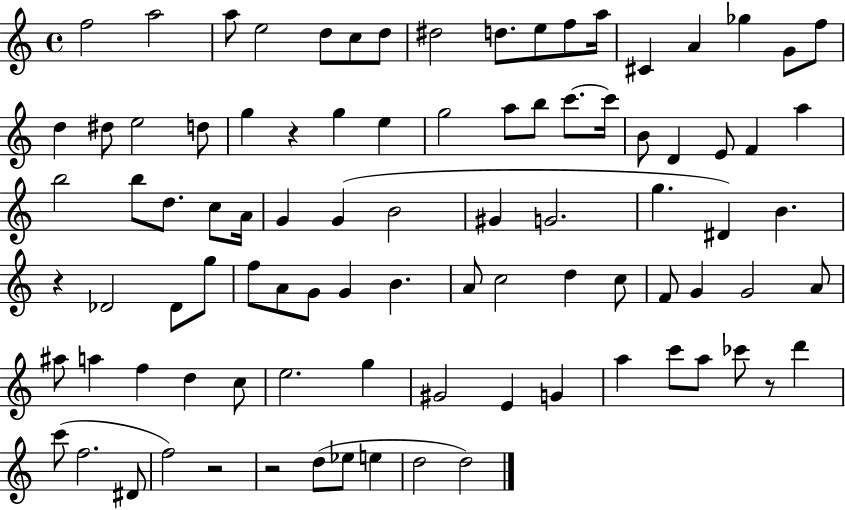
{
  \clef treble
  \time 4/4
  \defaultTimeSignature
  \key c \major
  f''2 a''2 | a''8 e''2 d''8 c''8 d''8 | dis''2 d''8. e''8 f''8 a''16 | cis'4 a'4 ges''4 g'8 f''8 | \break d''4 dis''8 e''2 d''8 | g''4 r4 g''4 e''4 | g''2 a''8 b''8 c'''8.~ c'''16 | b'8 d'4 e'8 f'4 a''4 | \break b''2 b''8 d''8. c''8 a'16 | g'4 g'4( b'2 | gis'4 g'2. | g''4. dis'4) b'4. | \break r4 des'2 des'8 g''8 | f''8 a'8 g'8 g'4 b'4. | a'8 c''2 d''4 c''8 | f'8 g'4 g'2 a'8 | \break ais''8 a''4 f''4 d''4 c''8 | e''2. g''4 | gis'2 e'4 g'4 | a''4 c'''8 a''8 ces'''8 r8 d'''4 | \break c'''8( f''2. dis'8 | f''2) r2 | r2 d''8( ees''8 e''4 | d''2 d''2) | \break \bar "|."
}